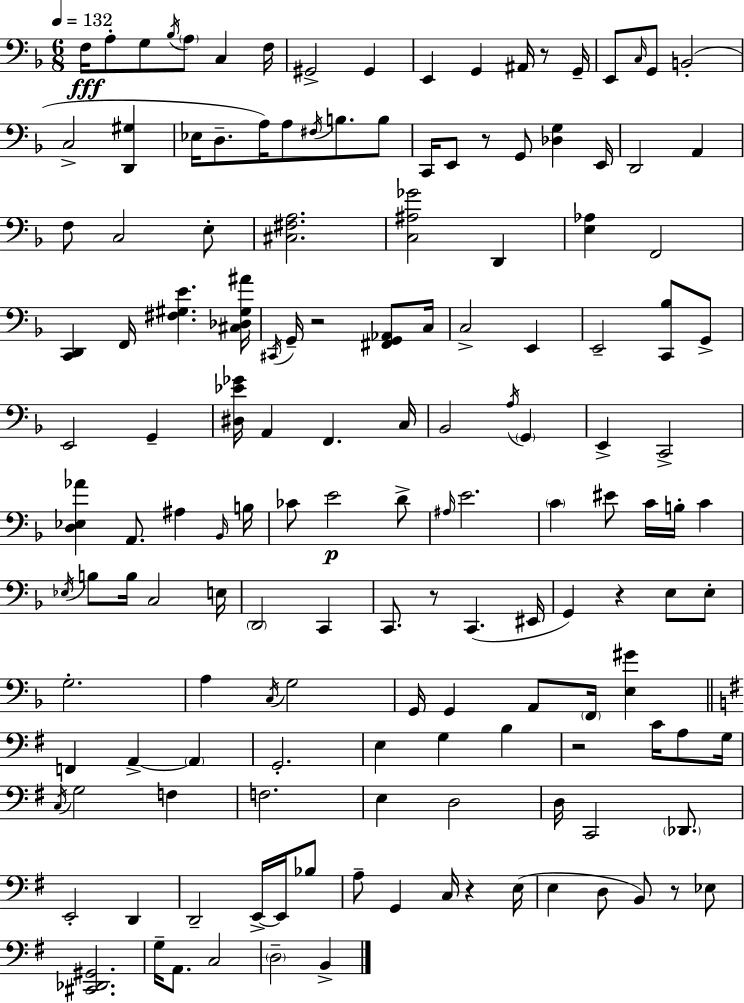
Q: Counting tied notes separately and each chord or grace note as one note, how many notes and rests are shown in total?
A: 149